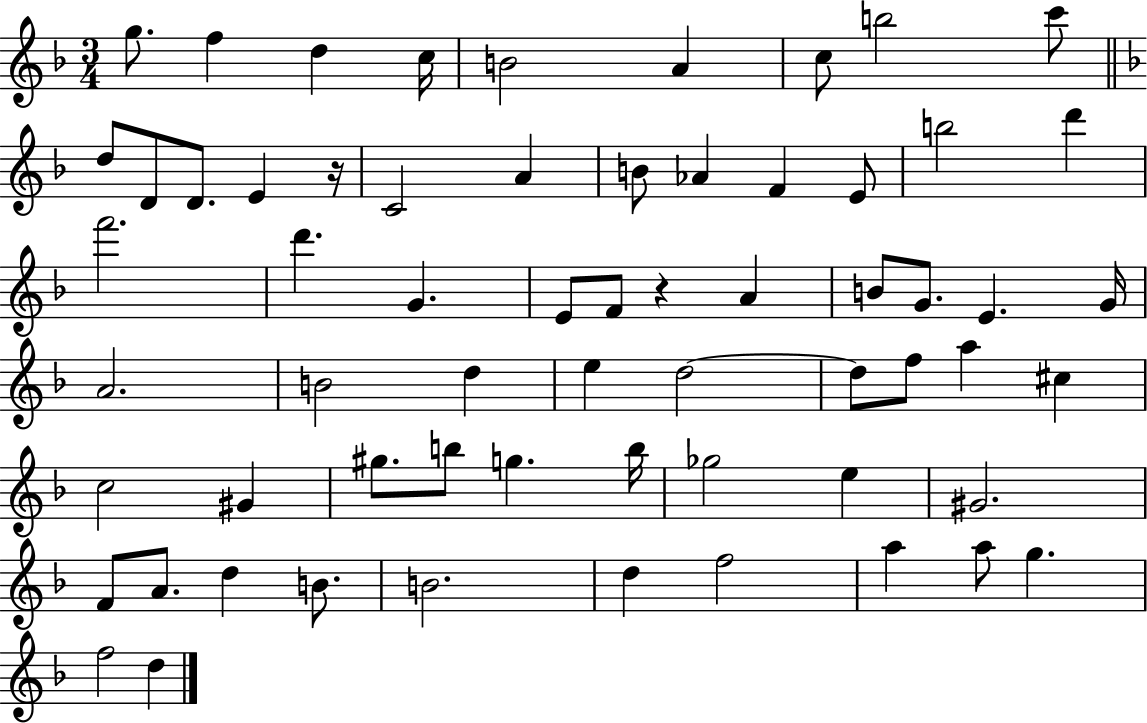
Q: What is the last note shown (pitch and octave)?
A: D5